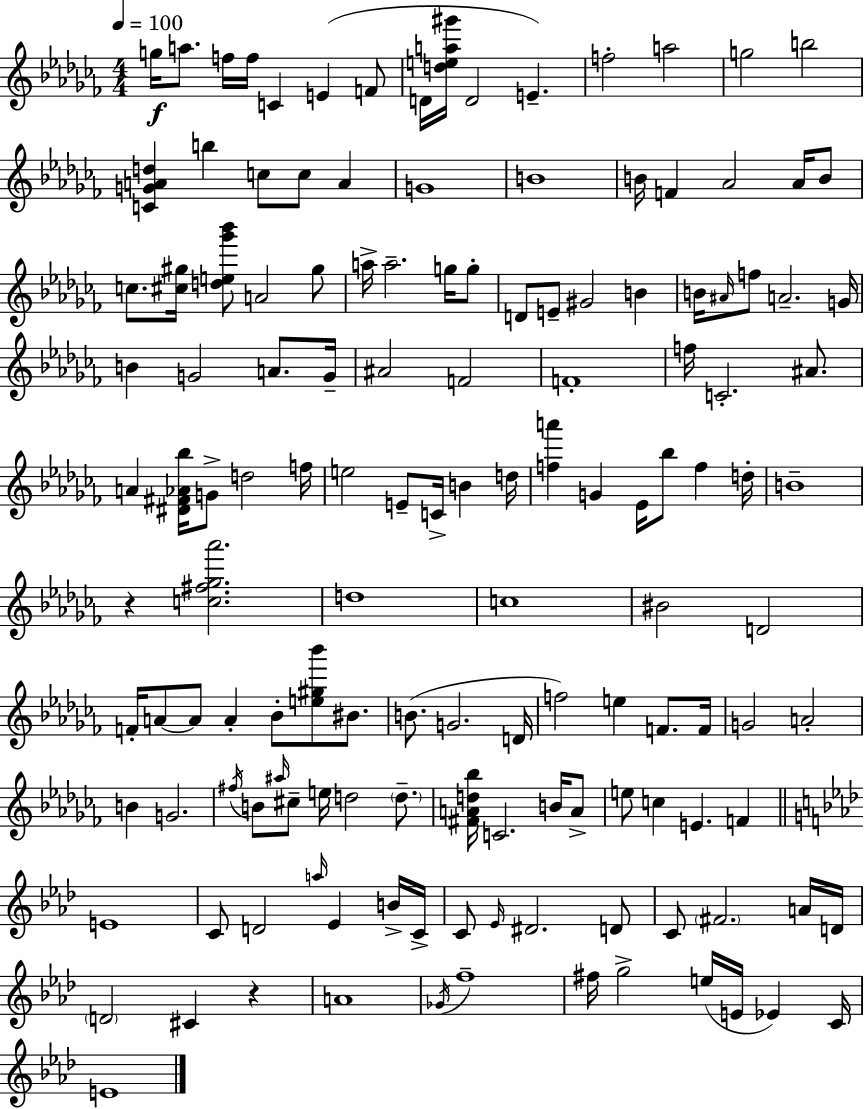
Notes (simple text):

G5/s A5/e. F5/s F5/s C4/q E4/q F4/e D4/s [D5,E5,A5,G#6]/s D4/h E4/q. F5/h A5/h G5/h B5/h [C4,G4,A4,D5]/q B5/q C5/e C5/e A4/q G4/w B4/w B4/s F4/q Ab4/h Ab4/s B4/e C5/e. [C#5,G#5]/s [D5,E5,Gb6,Bb6]/e A4/h G#5/e A5/s A5/h. G5/s G5/e D4/e E4/e G#4/h B4/q B4/s {A#4/s} F5/e A4/h. G4/s B4/q G4/h A4/e. G4/s A#4/h F4/h F4/w F5/s C4/h. A#4/e. A4/q [D#4,F#4,Ab4,Bb5]/s G4/e D5/h F5/s E5/h E4/e C4/s B4/q D5/s [F5,A6]/q G4/q Eb4/s Bb5/e F5/q D5/s B4/w R/q [C5,F#5,Gb5,Ab6]/h. D5/w C5/w B#4/h D4/h F4/s A4/e A4/e A4/q Bb4/e [E5,G#5,Bb6]/e B#4/e. B4/e. G4/h. D4/s F5/h E5/q F4/e. F4/s G4/h A4/h B4/q G4/h. {F#5/s} B4/e {A#5/s} C#5/e E5/s D5/h D5/e. [F#4,A4,D5,Bb5]/s C4/h. B4/s A4/e E5/e C5/q E4/q. F4/q E4/w C4/e D4/h {A5/s} Eb4/q B4/s C4/s C4/e {Eb4/s} D#4/h. D4/e C4/e F#4/h. A4/s D4/s D4/h C#4/q R/q A4/w {Gb4/s} F5/w F#5/s G5/h E5/s E4/s Eb4/q C4/s E4/w